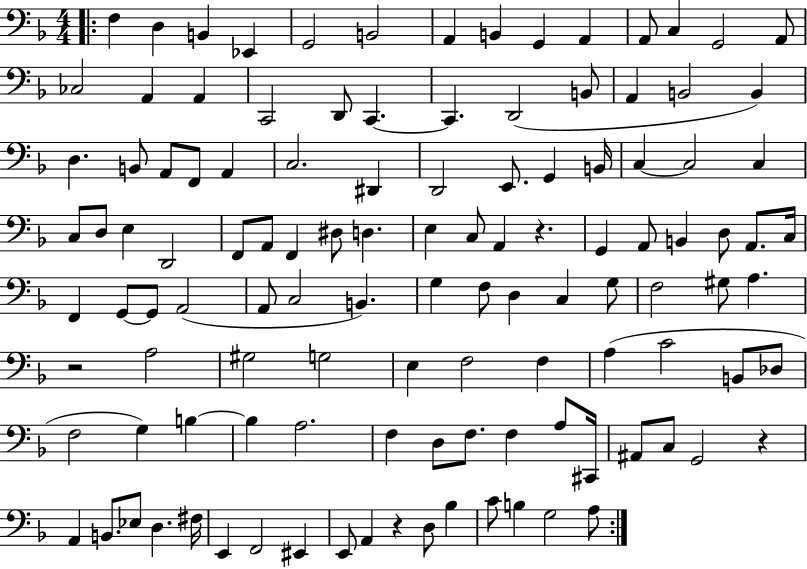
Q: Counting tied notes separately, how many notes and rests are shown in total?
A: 117